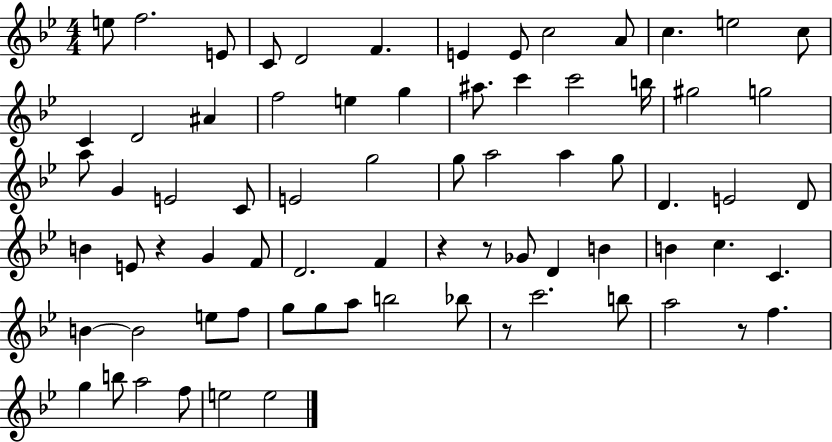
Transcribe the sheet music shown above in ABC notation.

X:1
T:
M:4/4
L:1/8
K:Bb
=e f6 =E | C D4 F3 | =E2 =E c4 A | c3 =e4 c |
C2 D4 ^A2 | f4 =e2 g2 | ^a3/2 c'2 c'4 =b/2 | ^g4 =g4 |
a G2 =E4 C | =E4 g4 | g a4 a2 g | D3 =E4 D |
=B2 =E z2 G2 F | D6 F2 | z2 z _G D2 =B2 | =B2 c3 C3 |
=B2- =B4 =e f | g g a =b4 _b | z c'6 =b | a4 z f3 |
g2 =b a4 f | =e4 =e4 |]